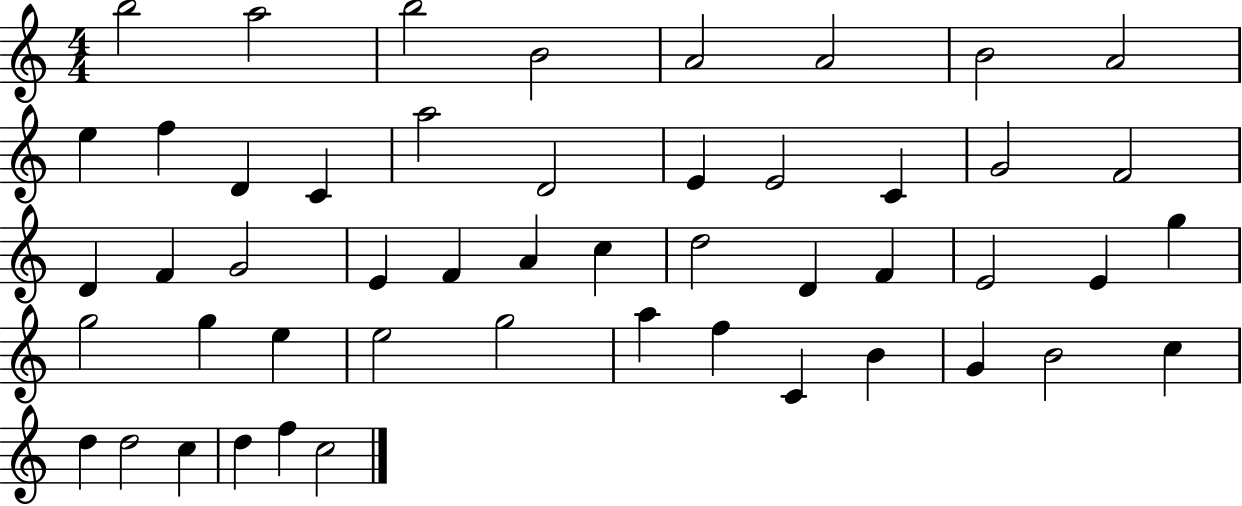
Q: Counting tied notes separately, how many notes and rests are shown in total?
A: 50